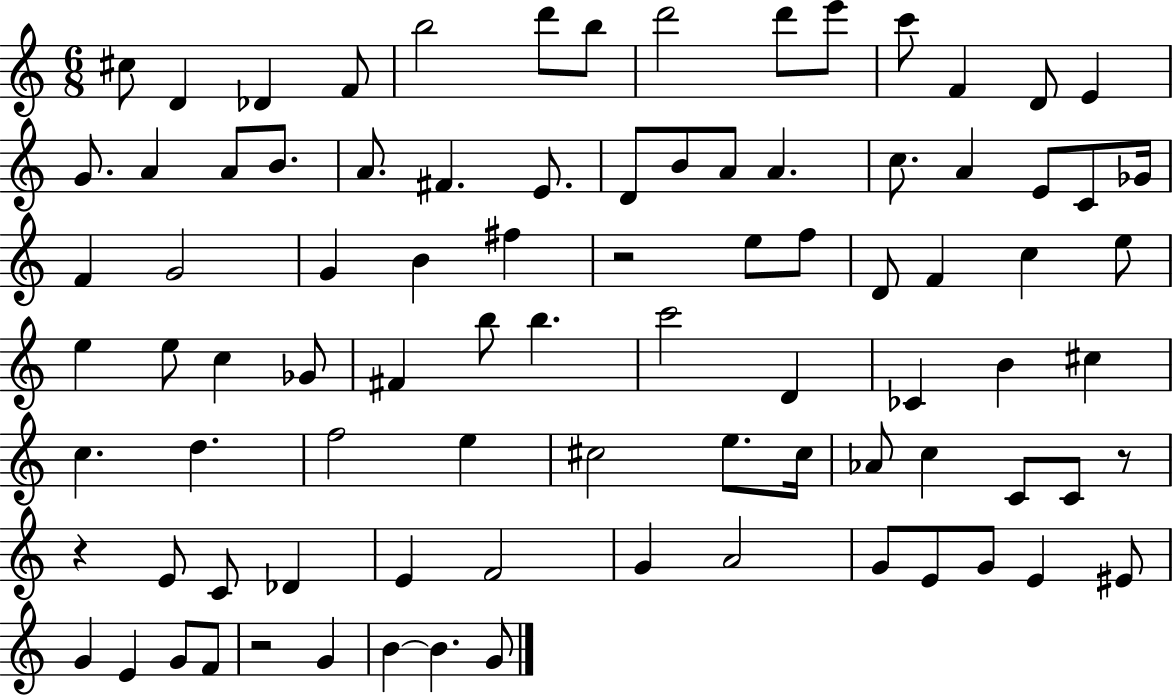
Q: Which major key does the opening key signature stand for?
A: C major